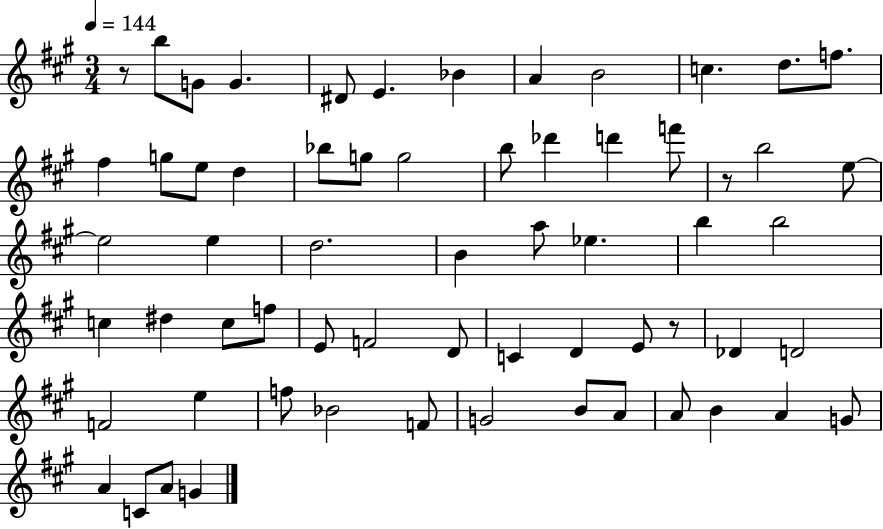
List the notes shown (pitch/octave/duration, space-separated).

R/e B5/e G4/e G4/q. D#4/e E4/q. Bb4/q A4/q B4/h C5/q. D5/e. F5/e. F#5/q G5/e E5/e D5/q Bb5/e G5/e G5/h B5/e Db6/q D6/q F6/e R/e B5/h E5/e E5/h E5/q D5/h. B4/q A5/e Eb5/q. B5/q B5/h C5/q D#5/q C5/e F5/e E4/e F4/h D4/e C4/q D4/q E4/e R/e Db4/q D4/h F4/h E5/q F5/e Bb4/h F4/e G4/h B4/e A4/e A4/e B4/q A4/q G4/e A4/q C4/e A4/e G4/q